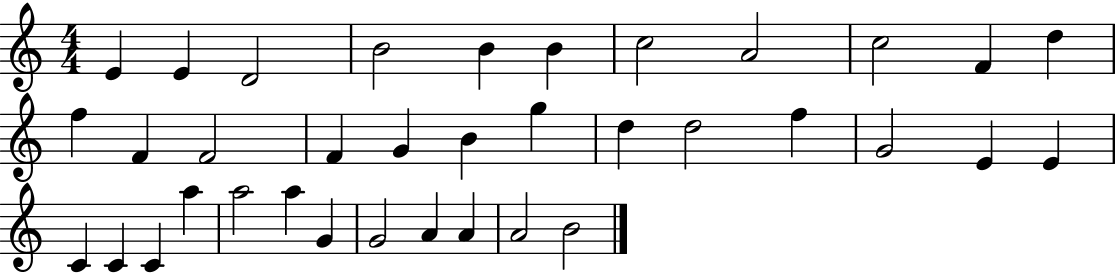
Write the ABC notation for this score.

X:1
T:
M:4/4
L:1/8
K:C
E2 E2 D4 | B4 B2 B2 | c4 A4 | c4 F2 d2 |
f2 F2 F4 | F2 G2 B2 g2 | d2 d4 f2 | G4 E2 E2 |
C2 C2 C2 a2 | a4 a2 G2 | G4 A2 A2 | A4 B4 |]